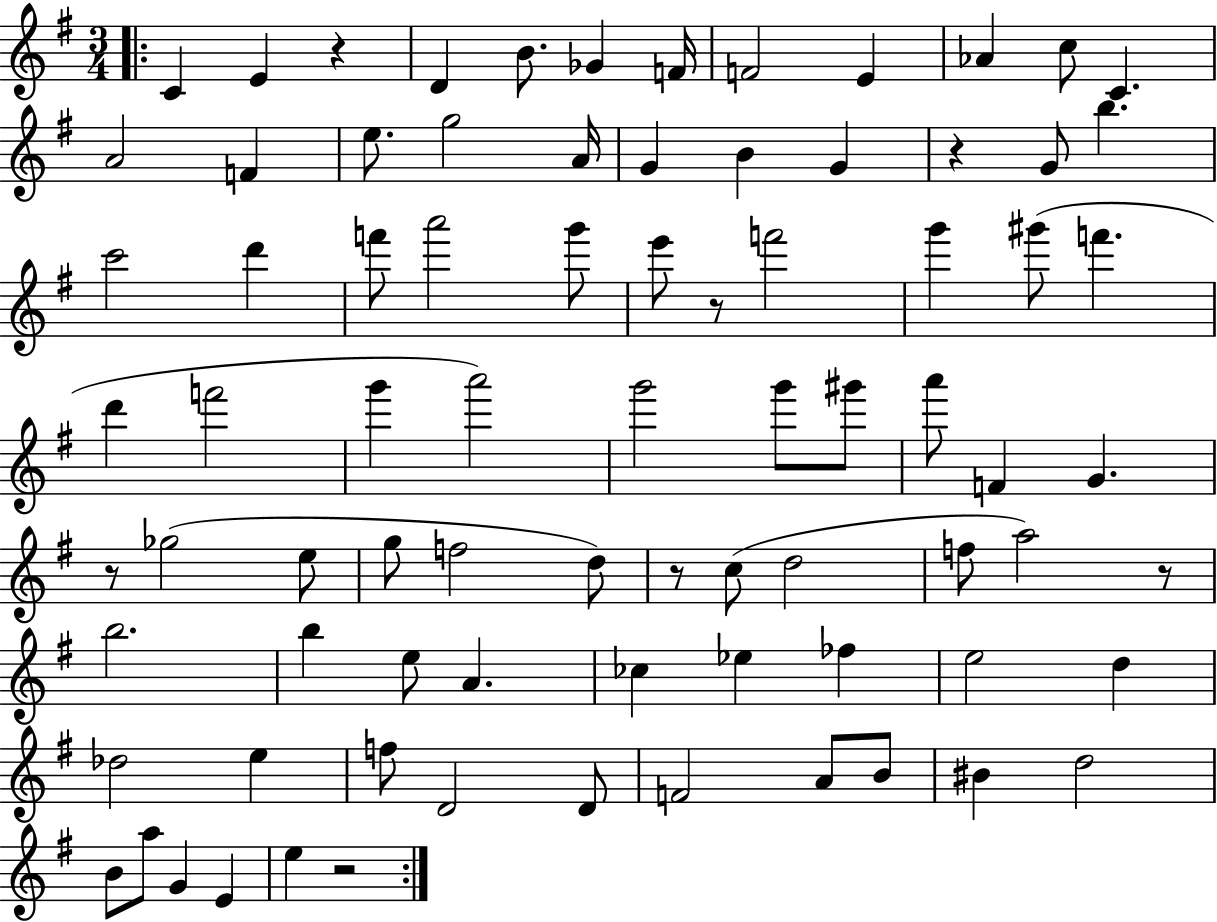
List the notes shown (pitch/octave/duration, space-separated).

C4/q E4/q R/q D4/q B4/e. Gb4/q F4/s F4/h E4/q Ab4/q C5/e C4/q. A4/h F4/q E5/e. G5/h A4/s G4/q B4/q G4/q R/q G4/e B5/q. C6/h D6/q F6/e A6/h G6/e E6/e R/e F6/h G6/q G#6/e F6/q. D6/q F6/h G6/q A6/h G6/h G6/e G#6/e A6/e F4/q G4/q. R/e Gb5/h E5/e G5/e F5/h D5/e R/e C5/e D5/h F5/e A5/h R/e B5/h. B5/q E5/e A4/q. Cb5/q Eb5/q Fb5/q E5/h D5/q Db5/h E5/q F5/e D4/h D4/e F4/h A4/e B4/e B#4/q D5/h B4/e A5/e G4/q E4/q E5/q R/h